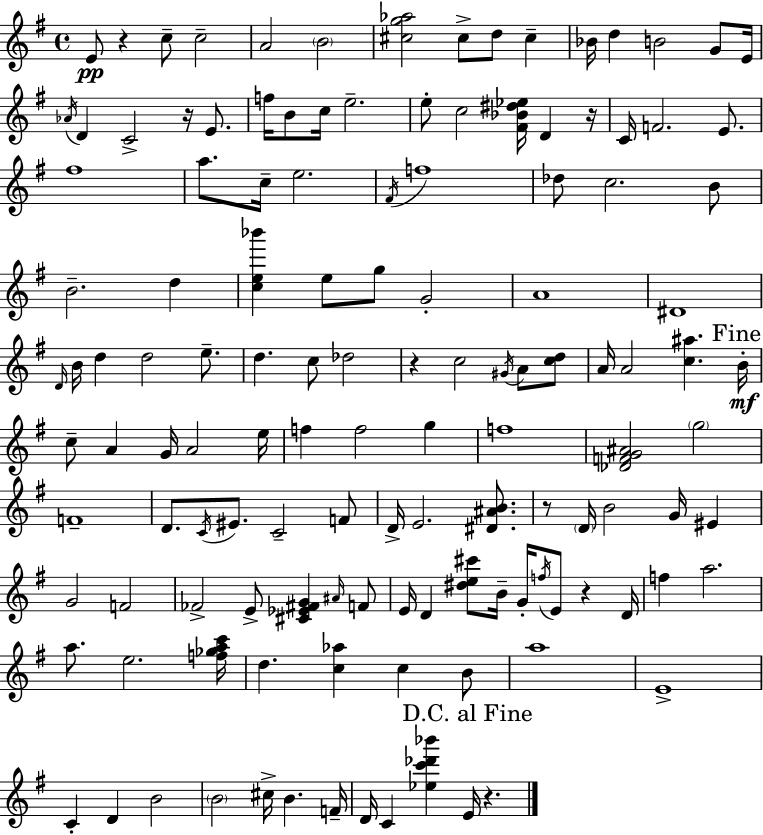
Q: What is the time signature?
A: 4/4